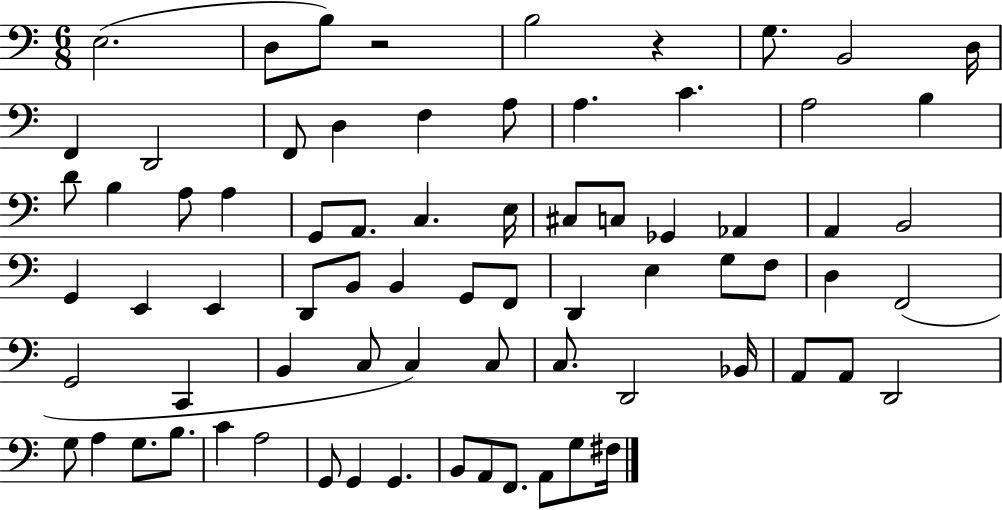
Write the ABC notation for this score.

X:1
T:
M:6/8
L:1/8
K:C clef=bass
(E,6 | D, B,) z4 | B,4 z2 | G,3/2 B,,4 D,/2 |
F,,2 D,,4 | F,, D,2 F,2 A, | A,3 C3 | A,4 B,2 |
D B,2 A, A,2 | G,, A,,3/2 C,3 E,/2 | ^C, =C, _G,,2 _A,,2 | A,,2 B,,4 |
G,,2 E,,2 E,,2 | D,, B,, B,,2 G,, F,, | D,,2 E,2 G, F, | D,2 (F,,4 |
G,,4 C,,2 | B,,2 C, C,2) C, | C,3/2 D,,4 _B,,/2 | A,, A,, D,,4 |
G, A,2 G,3/2 B,3/2 | C2 A,4 | G,, G,,2 G,,3 | B,, A,, F,,3/2 A,, G, ^F,/2 |]